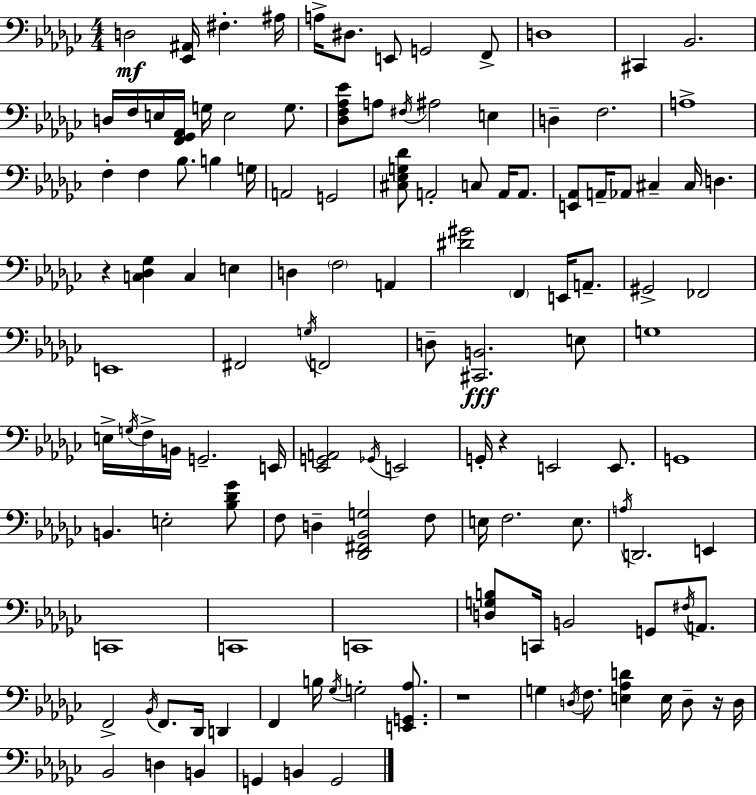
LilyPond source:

{
  \clef bass
  \numericTimeSignature
  \time 4/4
  \key ees \minor
  d2\mf <ees, ais,>16 fis4.-. ais16 | a16-> dis8. e,8 g,2 f,8-> | d1 | cis,4 bes,2. | \break d16 f16 e16 <f, ges, aes,>16 g16 e2 g8. | <des f aes ees'>8 a8 \acciaccatura { fis16 } ais2 e4 | d4-- f2. | a1-> | \break f4-. f4 bes8. b4 g16 | a,2 g,2 | <cis ees g des'>8 a,2-. c8 a,16 a,8. | <e, aes,>8 a,16-- aes,8 cis4-- cis16 d4. | \break r4 <c des ges>4 c4 e4 | d4 \parenthesize f2 a,4 | <dis' gis'>2 \parenthesize f,4 e,16 a,8.-- | gis,2-> fes,2 | \break e,1 | fis,2 \acciaccatura { g16 } f,2 | d8-- <cis, b,>2.\fff e8 | g1 | \break e16-> \acciaccatura { g16 } f16-> b,16 g,2.-- e,16 | <ees, g, a,>2 \acciaccatura { ges,16 } e,2 | g,16-. r4 e,2 e,8. | g,1 | \break b,4. e2-. <bes des' ges'>8 | f8 d4-- <des, fis, bes, g>2 f8 | e16 f2. e8. | \acciaccatura { a16 } d,2. e,4 | \break c,1 | c,1 | c,1 | <d g b>8 c,16 b,2 g,8 \acciaccatura { fis16 } a,8. | \break f,2-> \acciaccatura { bes,16 } f,8. des,16 d,4 | f,4 b16 \acciaccatura { ges16 } g2-. <e, g, aes>8. | r1 | g4 \acciaccatura { d16 } f8. <e aes d'>4 e16 d8-- r16 d16 | \break bes,2 d4 b,4 | g,4 b,4 g,2 | \bar "|."
}